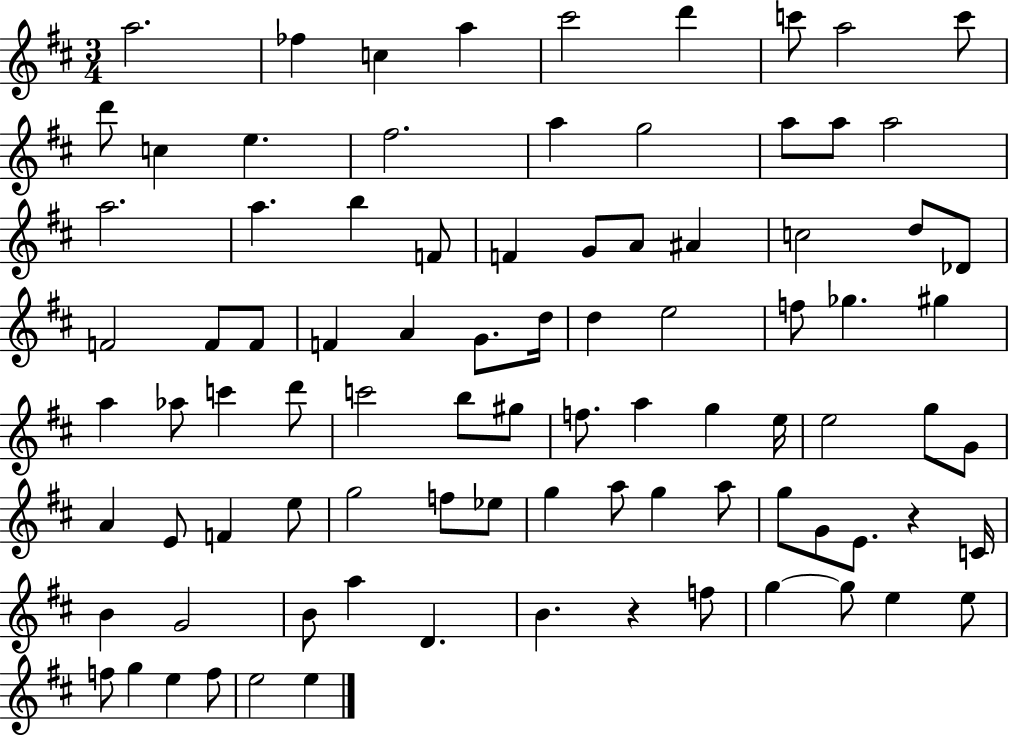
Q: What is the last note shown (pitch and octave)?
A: E5